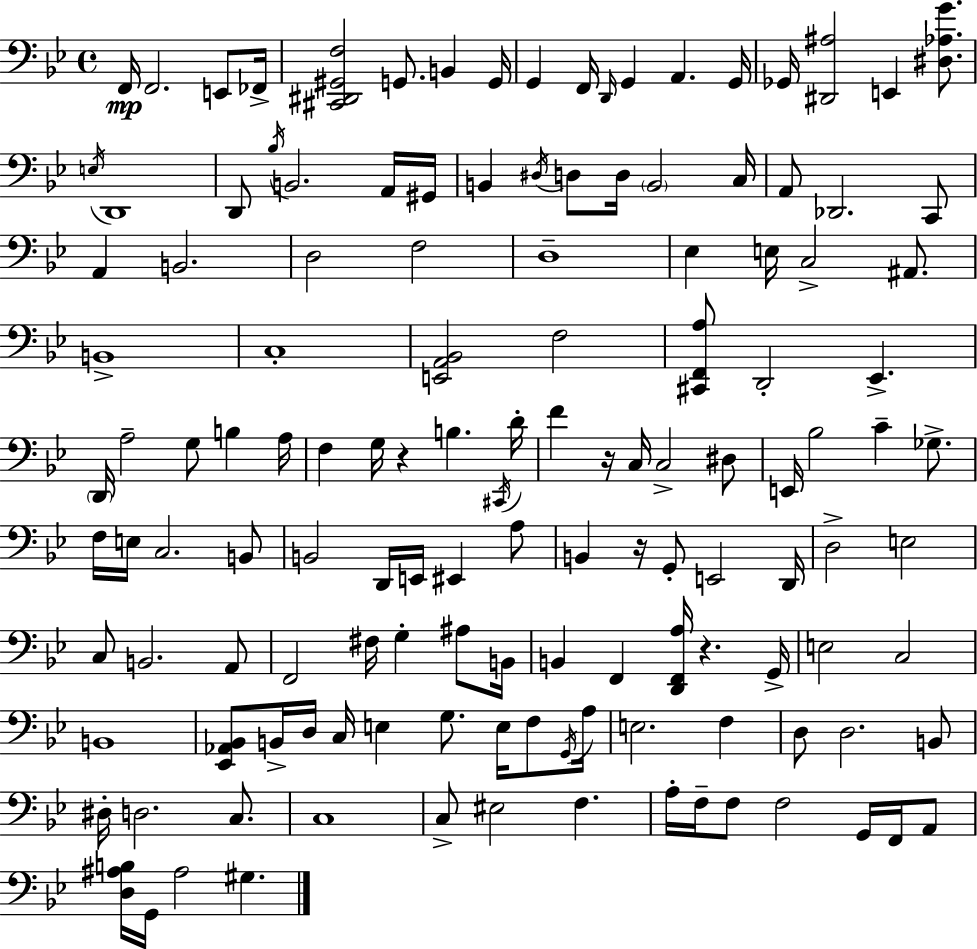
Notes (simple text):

F2/s F2/h. E2/e Fb2/s [C#2,D#2,G#2,F3]/h G2/e. B2/q G2/s G2/q F2/s {D2/s} G2/q A2/q. G2/s Gb2/s [D#2,A#3]/h E2/q [D#3,Ab3,G4]/e. {E3/s} D2/w D2/e {Bb3/s} B2/h. A2/s G#2/s B2/q {D#3/s} D3/e D3/s B2/h C3/s A2/e Db2/h. C2/e A2/q B2/h. D3/h F3/h D3/w Eb3/q E3/s C3/h A#2/e. B2/w C3/w [E2,A2,Bb2]/h F3/h [C#2,F2,A3]/e D2/h Eb2/q. D2/s A3/h G3/e B3/q A3/s F3/q G3/s R/q B3/q. {C#2/s} D4/s F4/q R/s C3/s C3/h D#3/e E2/s Bb3/h C4/q Gb3/e. F3/s E3/s C3/h. B2/e B2/h D2/s E2/s E#2/q A3/e B2/q R/s G2/e E2/h D2/s D3/h E3/h C3/e B2/h. A2/e F2/h F#3/s G3/q A#3/e B2/s B2/q F2/q [D2,F2,A3]/s R/q. G2/s E3/h C3/h B2/w [Eb2,Ab2,Bb2]/e B2/s D3/s C3/s E3/q G3/e. E3/s F3/e {G2/s} A3/s E3/h. F3/q D3/e D3/h. B2/e D#3/s D3/h. C3/e. C3/w C3/e E#3/h F3/q. A3/s F3/s F3/e F3/h G2/s F2/s A2/e [D3,A#3,B3]/s G2/s A#3/h G#3/q.